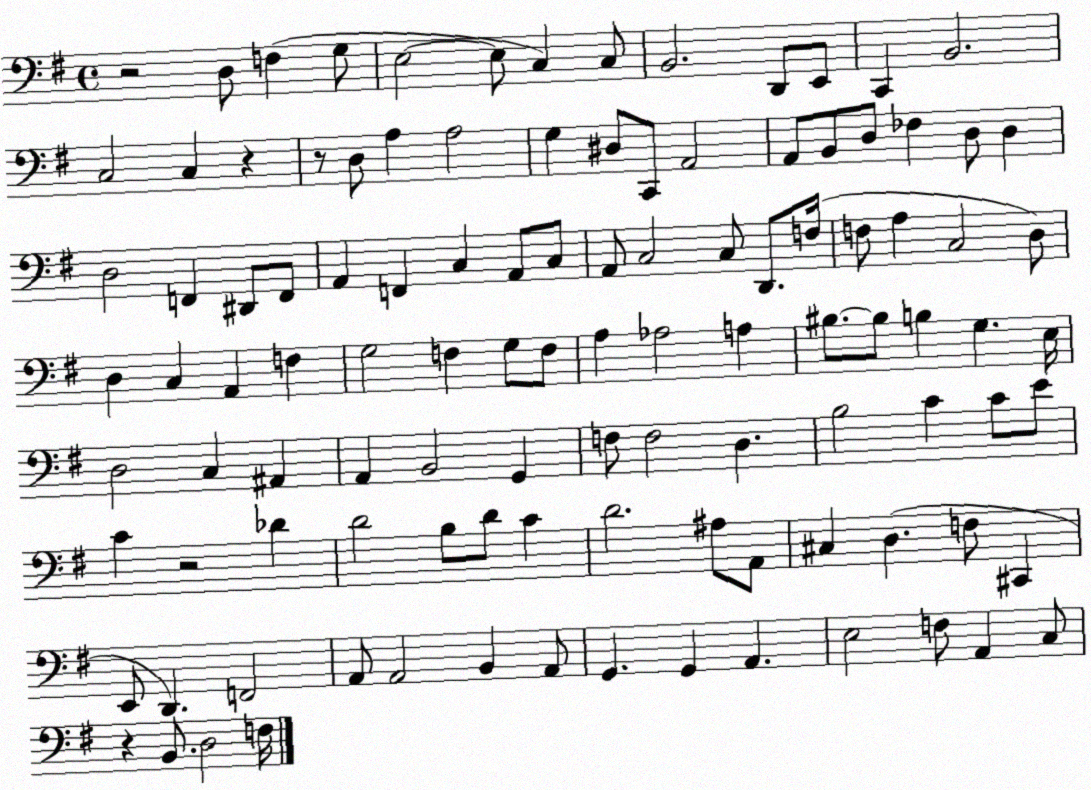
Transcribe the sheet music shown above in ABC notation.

X:1
T:
M:C
L:1/8
K:G clef=bass
z4 D, (=F,2 G, | E,4- E, C,2) C, | B,,6 D,, E,, | C,,2 B,,6 |
C,4 C,2 z2 | z D, A,2 A,4 | G,2 ^D, C,, A,,4 | A,, B,, D, _F,2 D, D,2 |
D,4 =F,,2 ^D,, =F,, | A,,2 =F,,2 C,2 A,, C, | A,, C,4 C, D,,3/2 (=F,/2 | =F, A,2 C,4 D,) |
D,2 C,2 A,,2 =F,2 | G,4 =F,2 G, =F, | A,2 _A,4 =A,2 | ^B,3/2- ^B, =B,2 G,3 E,/2 |
D,4 C,2 ^A,,2 | A,,2 B,,4 G,,2 | =F, =F,4 D,3 | B,4 C2 C E |
C2 z4 _D2 | D4 B, D C2 | D6 ^A, =A,, | ^C,2 (D,3 =F, ^C,,2 |
E,, D,,3) =F,,4 | A,, A,,4 B,,2 A,, | G,,3 G,,2 A,,3 | E,4 =F, A,,2 C, |
z2 B,,3/2 D,4 =F,/2 |]